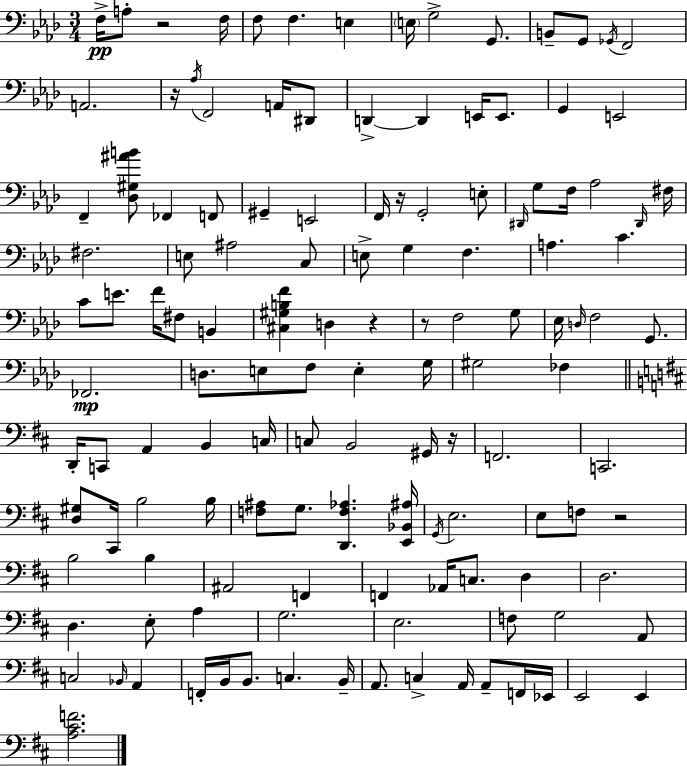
X:1
T:
M:3/4
L:1/8
K:Ab clef=bass
!pp!!accent!F,/2 .=A, z4 F,/2 | F, F,3 =E,2 | =E,/2 !accent!G,4 G,,3/2 | !tenuto!=B,, G,, {/_G,,/2} F,,4 |
=A,,6 | z/2 {/A,/2} F,,4 =A,,/2 ^D,, | !accent!=D,,2- =D,,2 =E,,/2 =E,,3/2 | G,,2 =E,,4 |
!tenuto!F,,2 [D,^G,^A=B] _F,,2 =F,, | !tenuto!^G,,2 =E,,4 | F,,/2 z/2 .G,,4 .=E, | {^D,,/2} G, F,/2 A,4 {^D,,/2} ^F,/2 |
^F,6 | =E, ^A,4 C, | !accent!=E, G,2 F,3 | =A,3 C3 |
C =E3/2 F/2 ^F, =B,,2 | [^C,^G,=B,F]2 =D,2 z2 | z F,4 G, | E,/2 {=D,/2} F,4 G,,3/2 |
!mp!_F,,6 | =D,3/2 =E, F, .=E,2 G,/2 | ^G,4 _F,2 ||
K:Bm clef=bass
.D,,/2 =C,, A,,2 B,,2 =C,/2 | =C, B,,4 ^G,,/2 z/2 | =F,,6 | =C,,6 |
[D,^G,] C,,/2 B,4 B,/2 | [=F,^A,] G,3/2 [D,,=F,_A,]3 [E,,_B,,^A,]/2 | {/G,,/2} E,6 | E, =F, z4 |
B,4 B,2 | ^A,,4 =F,,2 | =F,,2 _A,,/2 =C,3/2 D,2 | D,6 |
D,3 .E, A,2 | G,6 | E,6 | =F, G,4 A,, |
=C,4 {_B,,/2} A,,2 | .=F,,/2 B,,/2 B,,3/2 =C,3 !tenuto!B,,/2 | A,,3/2 !accent!=C,2 A,,/2 !tenuto!A,, =F,,/2 _E,,/2 | E,,4 E,,2 |
[A,C=F]6 |]